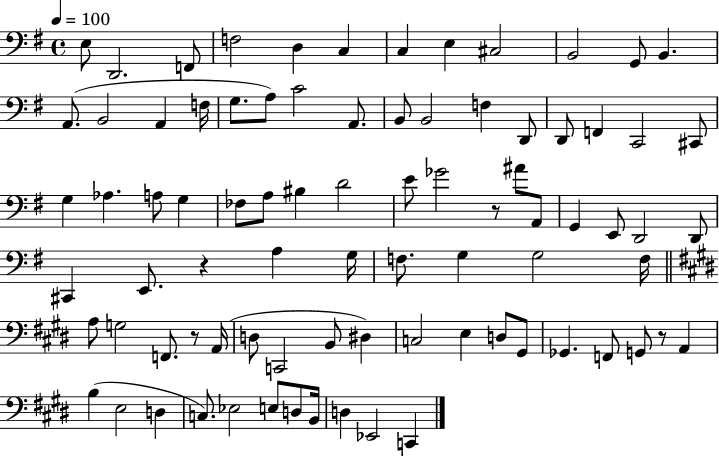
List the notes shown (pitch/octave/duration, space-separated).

E3/e D2/h. F2/e F3/h D3/q C3/q C3/q E3/q C#3/h B2/h G2/e B2/q. A2/e. B2/h A2/q F3/s G3/e. A3/e C4/h A2/e. B2/e B2/h F3/q D2/e D2/e F2/q C2/h C#2/e G3/q Ab3/q. A3/e G3/q Fb3/e A3/e B#3/q D4/h E4/e Gb4/h R/e A#4/e A2/e G2/q E2/e D2/h D2/e C#2/q E2/e. R/q A3/q G3/s F3/e. G3/q G3/h F3/s A3/e G3/h F2/e. R/e A2/s D3/e C2/h B2/e D#3/q C3/h E3/q D3/e G#2/e Gb2/q. F2/e G2/e R/e A2/q B3/q E3/h D3/q C3/e. Eb3/h E3/e D3/e B2/s D3/q Eb2/h C2/q